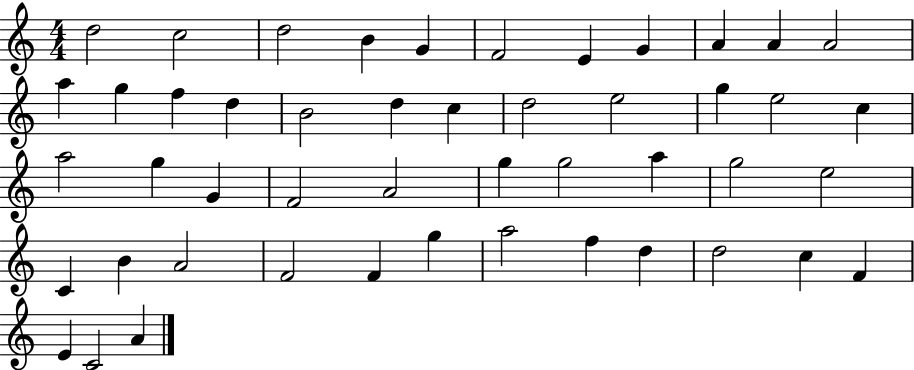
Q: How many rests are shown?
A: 0